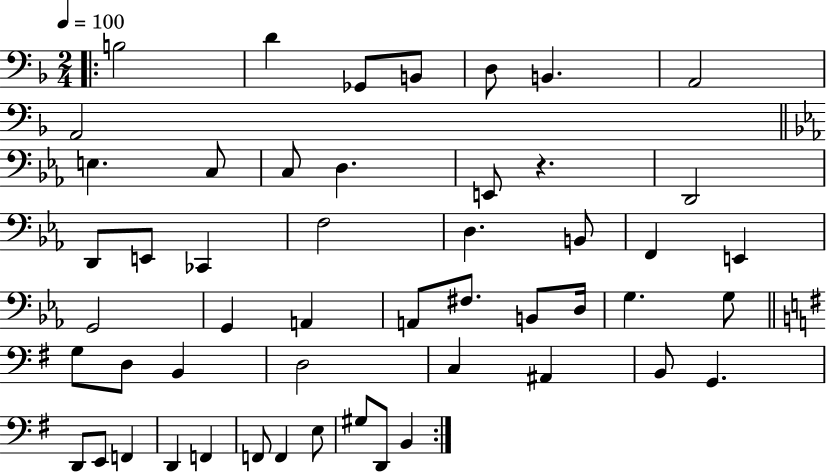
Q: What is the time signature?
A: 2/4